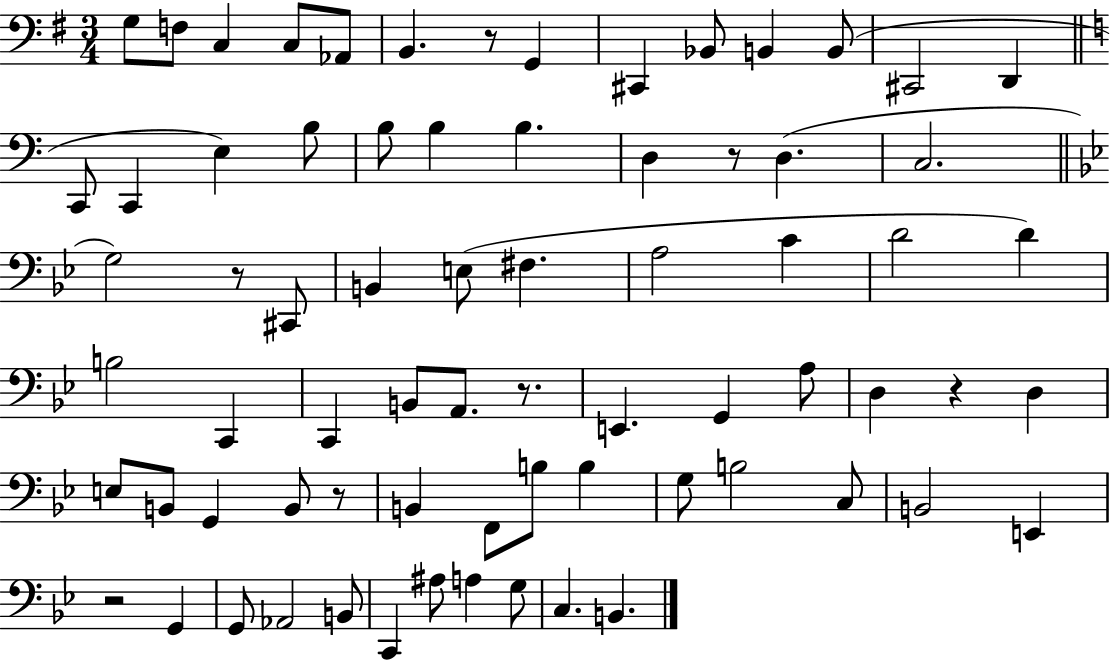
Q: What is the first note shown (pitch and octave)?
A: G3